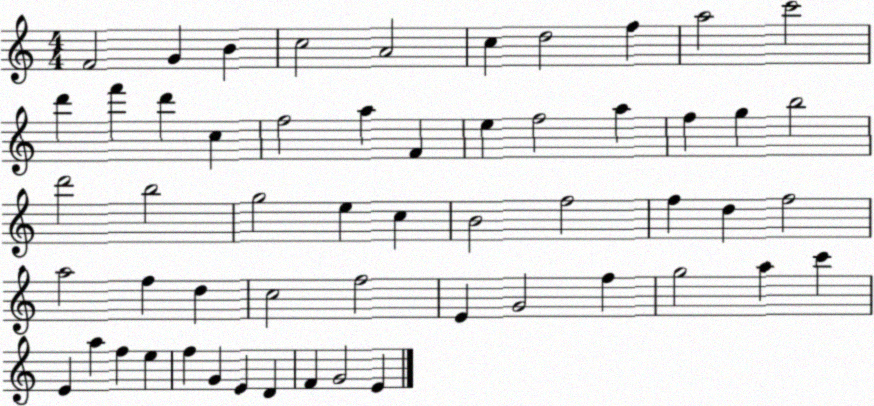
X:1
T:
M:4/4
L:1/8
K:C
F4 G2 B2 | c4 A4 | c2 d4 f2 | a4 c'4 |
d'2 f'2 d'2 c2 | f4 a2 F2 | e2 f4 a2 | f2 g2 b4 |
d'4 b4 | g4 e2 c2 | B4 f4 | f2 d2 f4 |
a4 f2 d2 | c4 f4 | E2 G4 f2 | g4 a2 c'2 |
E2 a2 f2 e2 | f2 G2 E2 D2 | F2 G4 E2 |]